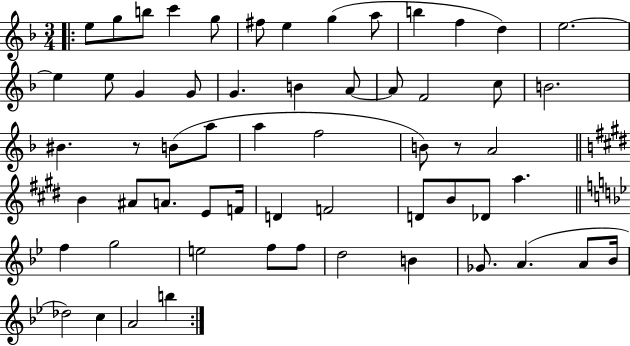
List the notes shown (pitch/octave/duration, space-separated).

E5/e G5/e B5/e C6/q G5/e F#5/e E5/q G5/q A5/e B5/q F5/q D5/q E5/h. E5/q E5/e G4/q G4/e G4/q. B4/q A4/e A4/e F4/h C5/e B4/h. B#4/q. R/e B4/e A5/e A5/q F5/h B4/e R/e A4/h B4/q A#4/e A4/e. E4/e F4/s D4/q F4/h D4/e B4/e Db4/e A5/q. F5/q G5/h E5/h F5/e F5/e D5/h B4/q Gb4/e. A4/q. A4/e Bb4/s Db5/h C5/q A4/h B5/q